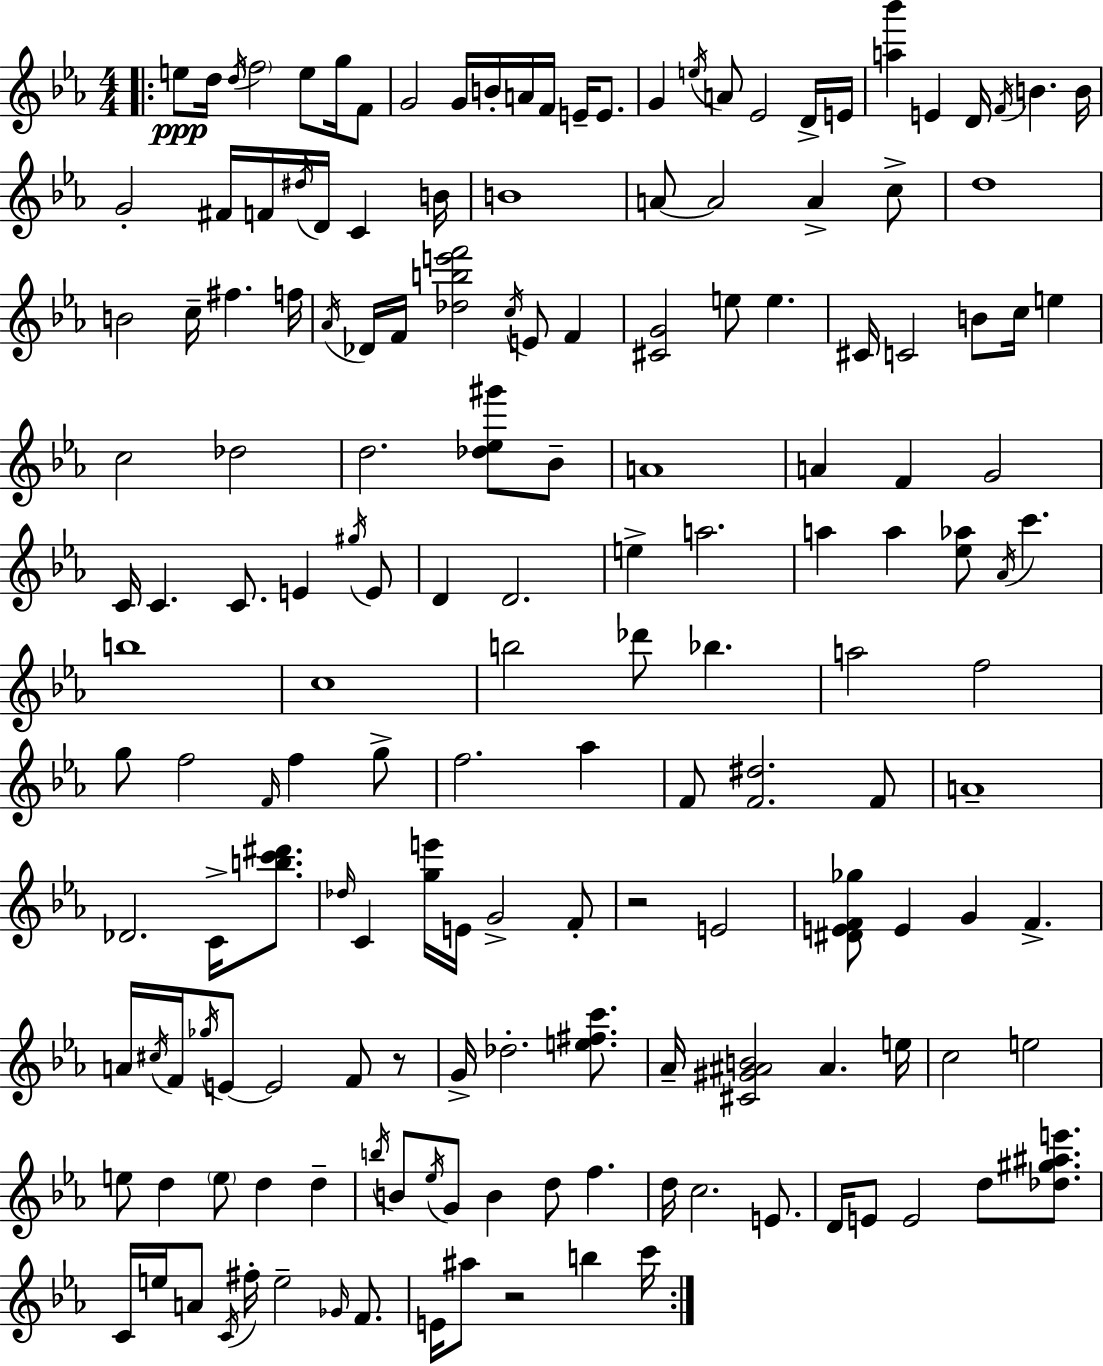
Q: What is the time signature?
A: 4/4